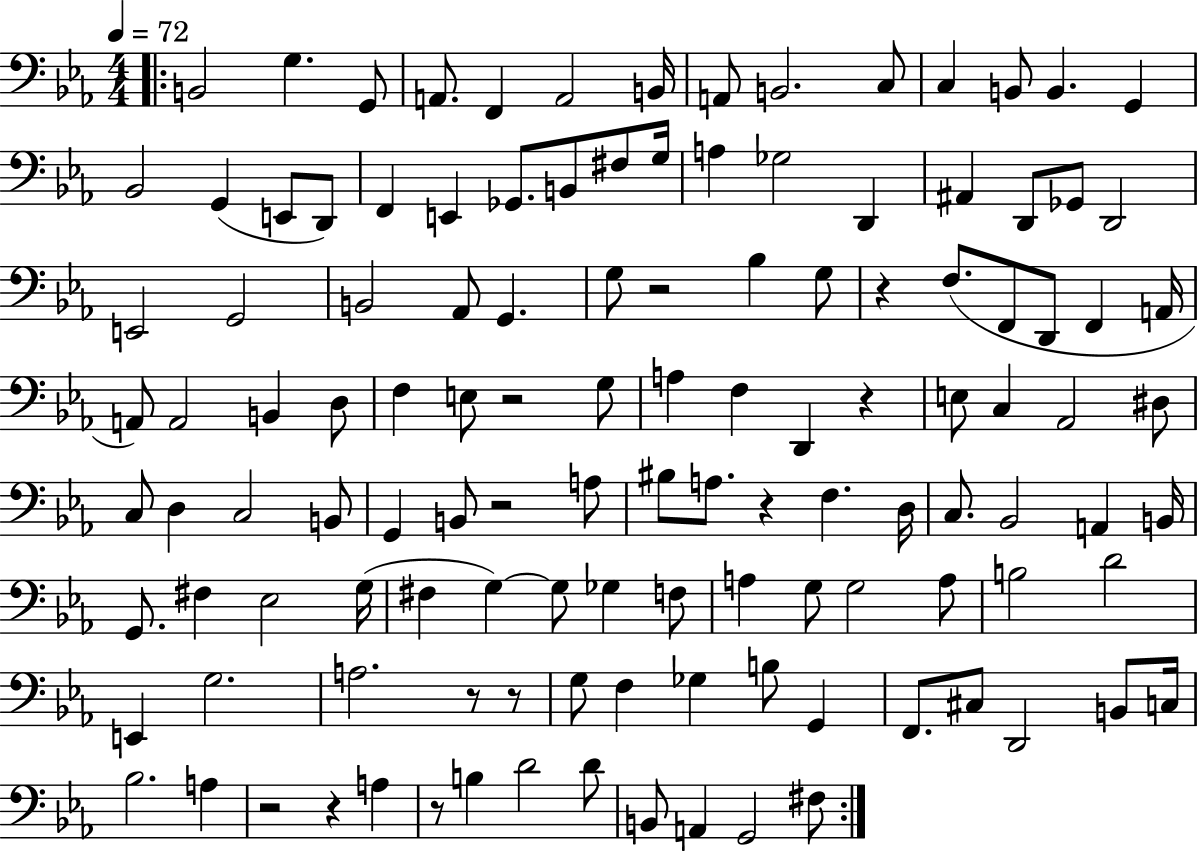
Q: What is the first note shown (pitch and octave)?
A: B2